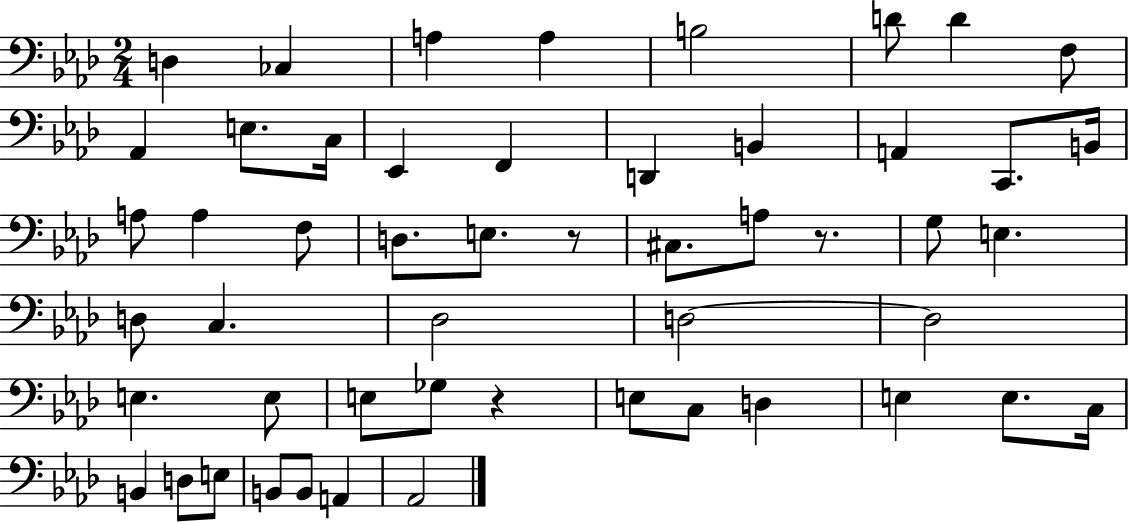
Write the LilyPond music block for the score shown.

{
  \clef bass
  \numericTimeSignature
  \time 2/4
  \key aes \major
  d4 ces4 | a4 a4 | b2 | d'8 d'4 f8 | \break aes,4 e8. c16 | ees,4 f,4 | d,4 b,4 | a,4 c,8. b,16 | \break a8 a4 f8 | d8. e8. r8 | cis8. a8 r8. | g8 e4. | \break d8 c4. | des2 | d2~ | d2 | \break e4. e8 | e8 ges8 r4 | e8 c8 d4 | e4 e8. c16 | \break b,4 d8 e8 | b,8 b,8 a,4 | aes,2 | \bar "|."
}